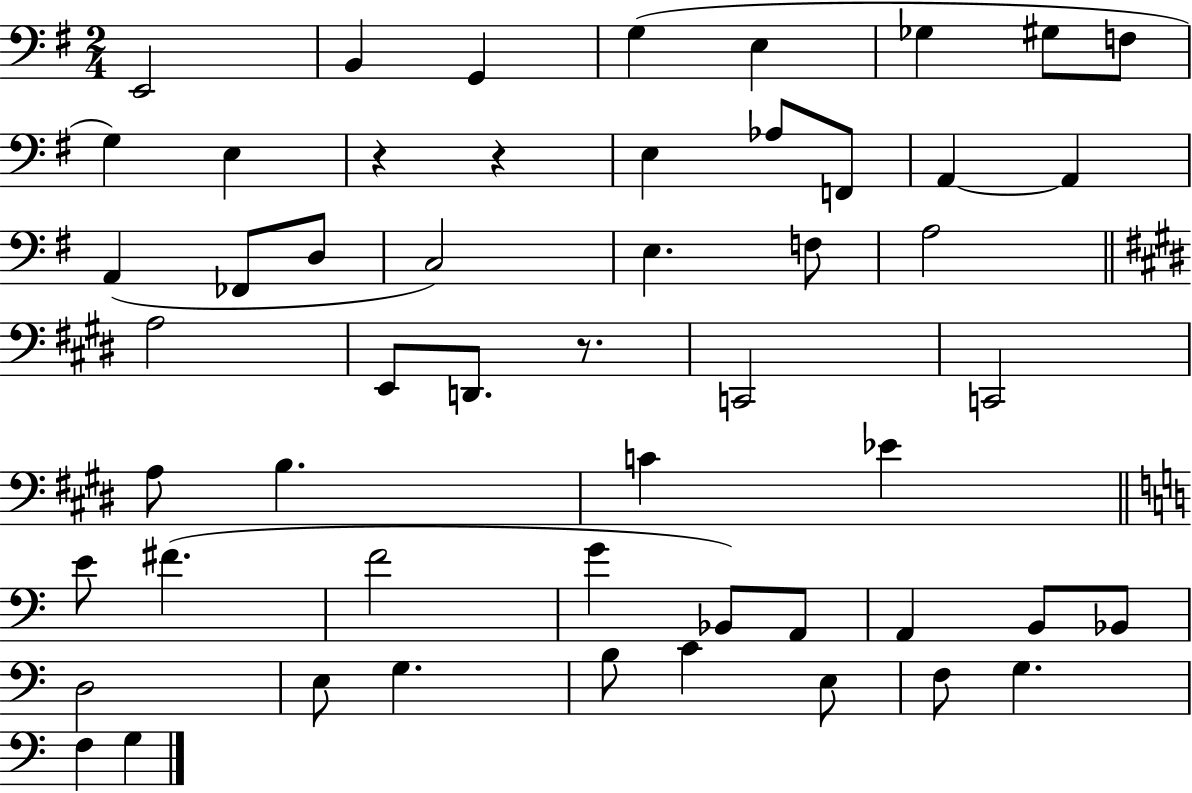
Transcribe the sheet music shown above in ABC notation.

X:1
T:
M:2/4
L:1/8
K:G clef=bass
E,,4 | B,,2 G,,2 | (G,2 E,2 | _G,2 ^G, =F, |
G,2) E,2 | z2 z2 | E,2 _A, =F,, | A,,2- A,,2 |
(A,,2 _F,, D, | C,4) | E,3 =F, | A,4 ||
K:E clef=bass
A,4 | E,, =D,,3/2 z3/2 | =C,,4 | =C,,4 |
A, B,3 | =C2 _E2 ||
K:C clef=bass
E (^F3 | F4 | G2 _B,,) A,, | A,,2 B,, _B,, |
D,4 | E, G,3 | B, C2 E, | F, G,3 |
F,2 G,2 |]